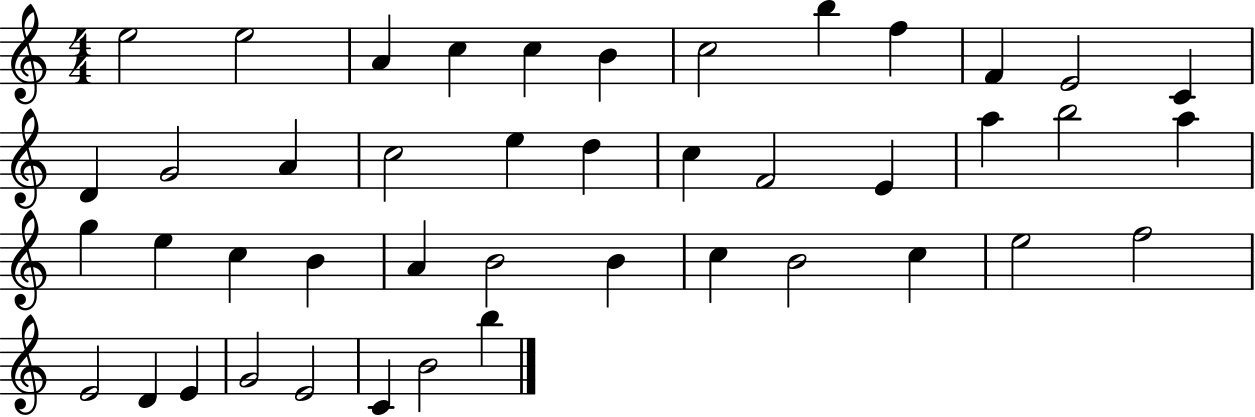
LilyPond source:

{
  \clef treble
  \numericTimeSignature
  \time 4/4
  \key c \major
  e''2 e''2 | a'4 c''4 c''4 b'4 | c''2 b''4 f''4 | f'4 e'2 c'4 | \break d'4 g'2 a'4 | c''2 e''4 d''4 | c''4 f'2 e'4 | a''4 b''2 a''4 | \break g''4 e''4 c''4 b'4 | a'4 b'2 b'4 | c''4 b'2 c''4 | e''2 f''2 | \break e'2 d'4 e'4 | g'2 e'2 | c'4 b'2 b''4 | \bar "|."
}